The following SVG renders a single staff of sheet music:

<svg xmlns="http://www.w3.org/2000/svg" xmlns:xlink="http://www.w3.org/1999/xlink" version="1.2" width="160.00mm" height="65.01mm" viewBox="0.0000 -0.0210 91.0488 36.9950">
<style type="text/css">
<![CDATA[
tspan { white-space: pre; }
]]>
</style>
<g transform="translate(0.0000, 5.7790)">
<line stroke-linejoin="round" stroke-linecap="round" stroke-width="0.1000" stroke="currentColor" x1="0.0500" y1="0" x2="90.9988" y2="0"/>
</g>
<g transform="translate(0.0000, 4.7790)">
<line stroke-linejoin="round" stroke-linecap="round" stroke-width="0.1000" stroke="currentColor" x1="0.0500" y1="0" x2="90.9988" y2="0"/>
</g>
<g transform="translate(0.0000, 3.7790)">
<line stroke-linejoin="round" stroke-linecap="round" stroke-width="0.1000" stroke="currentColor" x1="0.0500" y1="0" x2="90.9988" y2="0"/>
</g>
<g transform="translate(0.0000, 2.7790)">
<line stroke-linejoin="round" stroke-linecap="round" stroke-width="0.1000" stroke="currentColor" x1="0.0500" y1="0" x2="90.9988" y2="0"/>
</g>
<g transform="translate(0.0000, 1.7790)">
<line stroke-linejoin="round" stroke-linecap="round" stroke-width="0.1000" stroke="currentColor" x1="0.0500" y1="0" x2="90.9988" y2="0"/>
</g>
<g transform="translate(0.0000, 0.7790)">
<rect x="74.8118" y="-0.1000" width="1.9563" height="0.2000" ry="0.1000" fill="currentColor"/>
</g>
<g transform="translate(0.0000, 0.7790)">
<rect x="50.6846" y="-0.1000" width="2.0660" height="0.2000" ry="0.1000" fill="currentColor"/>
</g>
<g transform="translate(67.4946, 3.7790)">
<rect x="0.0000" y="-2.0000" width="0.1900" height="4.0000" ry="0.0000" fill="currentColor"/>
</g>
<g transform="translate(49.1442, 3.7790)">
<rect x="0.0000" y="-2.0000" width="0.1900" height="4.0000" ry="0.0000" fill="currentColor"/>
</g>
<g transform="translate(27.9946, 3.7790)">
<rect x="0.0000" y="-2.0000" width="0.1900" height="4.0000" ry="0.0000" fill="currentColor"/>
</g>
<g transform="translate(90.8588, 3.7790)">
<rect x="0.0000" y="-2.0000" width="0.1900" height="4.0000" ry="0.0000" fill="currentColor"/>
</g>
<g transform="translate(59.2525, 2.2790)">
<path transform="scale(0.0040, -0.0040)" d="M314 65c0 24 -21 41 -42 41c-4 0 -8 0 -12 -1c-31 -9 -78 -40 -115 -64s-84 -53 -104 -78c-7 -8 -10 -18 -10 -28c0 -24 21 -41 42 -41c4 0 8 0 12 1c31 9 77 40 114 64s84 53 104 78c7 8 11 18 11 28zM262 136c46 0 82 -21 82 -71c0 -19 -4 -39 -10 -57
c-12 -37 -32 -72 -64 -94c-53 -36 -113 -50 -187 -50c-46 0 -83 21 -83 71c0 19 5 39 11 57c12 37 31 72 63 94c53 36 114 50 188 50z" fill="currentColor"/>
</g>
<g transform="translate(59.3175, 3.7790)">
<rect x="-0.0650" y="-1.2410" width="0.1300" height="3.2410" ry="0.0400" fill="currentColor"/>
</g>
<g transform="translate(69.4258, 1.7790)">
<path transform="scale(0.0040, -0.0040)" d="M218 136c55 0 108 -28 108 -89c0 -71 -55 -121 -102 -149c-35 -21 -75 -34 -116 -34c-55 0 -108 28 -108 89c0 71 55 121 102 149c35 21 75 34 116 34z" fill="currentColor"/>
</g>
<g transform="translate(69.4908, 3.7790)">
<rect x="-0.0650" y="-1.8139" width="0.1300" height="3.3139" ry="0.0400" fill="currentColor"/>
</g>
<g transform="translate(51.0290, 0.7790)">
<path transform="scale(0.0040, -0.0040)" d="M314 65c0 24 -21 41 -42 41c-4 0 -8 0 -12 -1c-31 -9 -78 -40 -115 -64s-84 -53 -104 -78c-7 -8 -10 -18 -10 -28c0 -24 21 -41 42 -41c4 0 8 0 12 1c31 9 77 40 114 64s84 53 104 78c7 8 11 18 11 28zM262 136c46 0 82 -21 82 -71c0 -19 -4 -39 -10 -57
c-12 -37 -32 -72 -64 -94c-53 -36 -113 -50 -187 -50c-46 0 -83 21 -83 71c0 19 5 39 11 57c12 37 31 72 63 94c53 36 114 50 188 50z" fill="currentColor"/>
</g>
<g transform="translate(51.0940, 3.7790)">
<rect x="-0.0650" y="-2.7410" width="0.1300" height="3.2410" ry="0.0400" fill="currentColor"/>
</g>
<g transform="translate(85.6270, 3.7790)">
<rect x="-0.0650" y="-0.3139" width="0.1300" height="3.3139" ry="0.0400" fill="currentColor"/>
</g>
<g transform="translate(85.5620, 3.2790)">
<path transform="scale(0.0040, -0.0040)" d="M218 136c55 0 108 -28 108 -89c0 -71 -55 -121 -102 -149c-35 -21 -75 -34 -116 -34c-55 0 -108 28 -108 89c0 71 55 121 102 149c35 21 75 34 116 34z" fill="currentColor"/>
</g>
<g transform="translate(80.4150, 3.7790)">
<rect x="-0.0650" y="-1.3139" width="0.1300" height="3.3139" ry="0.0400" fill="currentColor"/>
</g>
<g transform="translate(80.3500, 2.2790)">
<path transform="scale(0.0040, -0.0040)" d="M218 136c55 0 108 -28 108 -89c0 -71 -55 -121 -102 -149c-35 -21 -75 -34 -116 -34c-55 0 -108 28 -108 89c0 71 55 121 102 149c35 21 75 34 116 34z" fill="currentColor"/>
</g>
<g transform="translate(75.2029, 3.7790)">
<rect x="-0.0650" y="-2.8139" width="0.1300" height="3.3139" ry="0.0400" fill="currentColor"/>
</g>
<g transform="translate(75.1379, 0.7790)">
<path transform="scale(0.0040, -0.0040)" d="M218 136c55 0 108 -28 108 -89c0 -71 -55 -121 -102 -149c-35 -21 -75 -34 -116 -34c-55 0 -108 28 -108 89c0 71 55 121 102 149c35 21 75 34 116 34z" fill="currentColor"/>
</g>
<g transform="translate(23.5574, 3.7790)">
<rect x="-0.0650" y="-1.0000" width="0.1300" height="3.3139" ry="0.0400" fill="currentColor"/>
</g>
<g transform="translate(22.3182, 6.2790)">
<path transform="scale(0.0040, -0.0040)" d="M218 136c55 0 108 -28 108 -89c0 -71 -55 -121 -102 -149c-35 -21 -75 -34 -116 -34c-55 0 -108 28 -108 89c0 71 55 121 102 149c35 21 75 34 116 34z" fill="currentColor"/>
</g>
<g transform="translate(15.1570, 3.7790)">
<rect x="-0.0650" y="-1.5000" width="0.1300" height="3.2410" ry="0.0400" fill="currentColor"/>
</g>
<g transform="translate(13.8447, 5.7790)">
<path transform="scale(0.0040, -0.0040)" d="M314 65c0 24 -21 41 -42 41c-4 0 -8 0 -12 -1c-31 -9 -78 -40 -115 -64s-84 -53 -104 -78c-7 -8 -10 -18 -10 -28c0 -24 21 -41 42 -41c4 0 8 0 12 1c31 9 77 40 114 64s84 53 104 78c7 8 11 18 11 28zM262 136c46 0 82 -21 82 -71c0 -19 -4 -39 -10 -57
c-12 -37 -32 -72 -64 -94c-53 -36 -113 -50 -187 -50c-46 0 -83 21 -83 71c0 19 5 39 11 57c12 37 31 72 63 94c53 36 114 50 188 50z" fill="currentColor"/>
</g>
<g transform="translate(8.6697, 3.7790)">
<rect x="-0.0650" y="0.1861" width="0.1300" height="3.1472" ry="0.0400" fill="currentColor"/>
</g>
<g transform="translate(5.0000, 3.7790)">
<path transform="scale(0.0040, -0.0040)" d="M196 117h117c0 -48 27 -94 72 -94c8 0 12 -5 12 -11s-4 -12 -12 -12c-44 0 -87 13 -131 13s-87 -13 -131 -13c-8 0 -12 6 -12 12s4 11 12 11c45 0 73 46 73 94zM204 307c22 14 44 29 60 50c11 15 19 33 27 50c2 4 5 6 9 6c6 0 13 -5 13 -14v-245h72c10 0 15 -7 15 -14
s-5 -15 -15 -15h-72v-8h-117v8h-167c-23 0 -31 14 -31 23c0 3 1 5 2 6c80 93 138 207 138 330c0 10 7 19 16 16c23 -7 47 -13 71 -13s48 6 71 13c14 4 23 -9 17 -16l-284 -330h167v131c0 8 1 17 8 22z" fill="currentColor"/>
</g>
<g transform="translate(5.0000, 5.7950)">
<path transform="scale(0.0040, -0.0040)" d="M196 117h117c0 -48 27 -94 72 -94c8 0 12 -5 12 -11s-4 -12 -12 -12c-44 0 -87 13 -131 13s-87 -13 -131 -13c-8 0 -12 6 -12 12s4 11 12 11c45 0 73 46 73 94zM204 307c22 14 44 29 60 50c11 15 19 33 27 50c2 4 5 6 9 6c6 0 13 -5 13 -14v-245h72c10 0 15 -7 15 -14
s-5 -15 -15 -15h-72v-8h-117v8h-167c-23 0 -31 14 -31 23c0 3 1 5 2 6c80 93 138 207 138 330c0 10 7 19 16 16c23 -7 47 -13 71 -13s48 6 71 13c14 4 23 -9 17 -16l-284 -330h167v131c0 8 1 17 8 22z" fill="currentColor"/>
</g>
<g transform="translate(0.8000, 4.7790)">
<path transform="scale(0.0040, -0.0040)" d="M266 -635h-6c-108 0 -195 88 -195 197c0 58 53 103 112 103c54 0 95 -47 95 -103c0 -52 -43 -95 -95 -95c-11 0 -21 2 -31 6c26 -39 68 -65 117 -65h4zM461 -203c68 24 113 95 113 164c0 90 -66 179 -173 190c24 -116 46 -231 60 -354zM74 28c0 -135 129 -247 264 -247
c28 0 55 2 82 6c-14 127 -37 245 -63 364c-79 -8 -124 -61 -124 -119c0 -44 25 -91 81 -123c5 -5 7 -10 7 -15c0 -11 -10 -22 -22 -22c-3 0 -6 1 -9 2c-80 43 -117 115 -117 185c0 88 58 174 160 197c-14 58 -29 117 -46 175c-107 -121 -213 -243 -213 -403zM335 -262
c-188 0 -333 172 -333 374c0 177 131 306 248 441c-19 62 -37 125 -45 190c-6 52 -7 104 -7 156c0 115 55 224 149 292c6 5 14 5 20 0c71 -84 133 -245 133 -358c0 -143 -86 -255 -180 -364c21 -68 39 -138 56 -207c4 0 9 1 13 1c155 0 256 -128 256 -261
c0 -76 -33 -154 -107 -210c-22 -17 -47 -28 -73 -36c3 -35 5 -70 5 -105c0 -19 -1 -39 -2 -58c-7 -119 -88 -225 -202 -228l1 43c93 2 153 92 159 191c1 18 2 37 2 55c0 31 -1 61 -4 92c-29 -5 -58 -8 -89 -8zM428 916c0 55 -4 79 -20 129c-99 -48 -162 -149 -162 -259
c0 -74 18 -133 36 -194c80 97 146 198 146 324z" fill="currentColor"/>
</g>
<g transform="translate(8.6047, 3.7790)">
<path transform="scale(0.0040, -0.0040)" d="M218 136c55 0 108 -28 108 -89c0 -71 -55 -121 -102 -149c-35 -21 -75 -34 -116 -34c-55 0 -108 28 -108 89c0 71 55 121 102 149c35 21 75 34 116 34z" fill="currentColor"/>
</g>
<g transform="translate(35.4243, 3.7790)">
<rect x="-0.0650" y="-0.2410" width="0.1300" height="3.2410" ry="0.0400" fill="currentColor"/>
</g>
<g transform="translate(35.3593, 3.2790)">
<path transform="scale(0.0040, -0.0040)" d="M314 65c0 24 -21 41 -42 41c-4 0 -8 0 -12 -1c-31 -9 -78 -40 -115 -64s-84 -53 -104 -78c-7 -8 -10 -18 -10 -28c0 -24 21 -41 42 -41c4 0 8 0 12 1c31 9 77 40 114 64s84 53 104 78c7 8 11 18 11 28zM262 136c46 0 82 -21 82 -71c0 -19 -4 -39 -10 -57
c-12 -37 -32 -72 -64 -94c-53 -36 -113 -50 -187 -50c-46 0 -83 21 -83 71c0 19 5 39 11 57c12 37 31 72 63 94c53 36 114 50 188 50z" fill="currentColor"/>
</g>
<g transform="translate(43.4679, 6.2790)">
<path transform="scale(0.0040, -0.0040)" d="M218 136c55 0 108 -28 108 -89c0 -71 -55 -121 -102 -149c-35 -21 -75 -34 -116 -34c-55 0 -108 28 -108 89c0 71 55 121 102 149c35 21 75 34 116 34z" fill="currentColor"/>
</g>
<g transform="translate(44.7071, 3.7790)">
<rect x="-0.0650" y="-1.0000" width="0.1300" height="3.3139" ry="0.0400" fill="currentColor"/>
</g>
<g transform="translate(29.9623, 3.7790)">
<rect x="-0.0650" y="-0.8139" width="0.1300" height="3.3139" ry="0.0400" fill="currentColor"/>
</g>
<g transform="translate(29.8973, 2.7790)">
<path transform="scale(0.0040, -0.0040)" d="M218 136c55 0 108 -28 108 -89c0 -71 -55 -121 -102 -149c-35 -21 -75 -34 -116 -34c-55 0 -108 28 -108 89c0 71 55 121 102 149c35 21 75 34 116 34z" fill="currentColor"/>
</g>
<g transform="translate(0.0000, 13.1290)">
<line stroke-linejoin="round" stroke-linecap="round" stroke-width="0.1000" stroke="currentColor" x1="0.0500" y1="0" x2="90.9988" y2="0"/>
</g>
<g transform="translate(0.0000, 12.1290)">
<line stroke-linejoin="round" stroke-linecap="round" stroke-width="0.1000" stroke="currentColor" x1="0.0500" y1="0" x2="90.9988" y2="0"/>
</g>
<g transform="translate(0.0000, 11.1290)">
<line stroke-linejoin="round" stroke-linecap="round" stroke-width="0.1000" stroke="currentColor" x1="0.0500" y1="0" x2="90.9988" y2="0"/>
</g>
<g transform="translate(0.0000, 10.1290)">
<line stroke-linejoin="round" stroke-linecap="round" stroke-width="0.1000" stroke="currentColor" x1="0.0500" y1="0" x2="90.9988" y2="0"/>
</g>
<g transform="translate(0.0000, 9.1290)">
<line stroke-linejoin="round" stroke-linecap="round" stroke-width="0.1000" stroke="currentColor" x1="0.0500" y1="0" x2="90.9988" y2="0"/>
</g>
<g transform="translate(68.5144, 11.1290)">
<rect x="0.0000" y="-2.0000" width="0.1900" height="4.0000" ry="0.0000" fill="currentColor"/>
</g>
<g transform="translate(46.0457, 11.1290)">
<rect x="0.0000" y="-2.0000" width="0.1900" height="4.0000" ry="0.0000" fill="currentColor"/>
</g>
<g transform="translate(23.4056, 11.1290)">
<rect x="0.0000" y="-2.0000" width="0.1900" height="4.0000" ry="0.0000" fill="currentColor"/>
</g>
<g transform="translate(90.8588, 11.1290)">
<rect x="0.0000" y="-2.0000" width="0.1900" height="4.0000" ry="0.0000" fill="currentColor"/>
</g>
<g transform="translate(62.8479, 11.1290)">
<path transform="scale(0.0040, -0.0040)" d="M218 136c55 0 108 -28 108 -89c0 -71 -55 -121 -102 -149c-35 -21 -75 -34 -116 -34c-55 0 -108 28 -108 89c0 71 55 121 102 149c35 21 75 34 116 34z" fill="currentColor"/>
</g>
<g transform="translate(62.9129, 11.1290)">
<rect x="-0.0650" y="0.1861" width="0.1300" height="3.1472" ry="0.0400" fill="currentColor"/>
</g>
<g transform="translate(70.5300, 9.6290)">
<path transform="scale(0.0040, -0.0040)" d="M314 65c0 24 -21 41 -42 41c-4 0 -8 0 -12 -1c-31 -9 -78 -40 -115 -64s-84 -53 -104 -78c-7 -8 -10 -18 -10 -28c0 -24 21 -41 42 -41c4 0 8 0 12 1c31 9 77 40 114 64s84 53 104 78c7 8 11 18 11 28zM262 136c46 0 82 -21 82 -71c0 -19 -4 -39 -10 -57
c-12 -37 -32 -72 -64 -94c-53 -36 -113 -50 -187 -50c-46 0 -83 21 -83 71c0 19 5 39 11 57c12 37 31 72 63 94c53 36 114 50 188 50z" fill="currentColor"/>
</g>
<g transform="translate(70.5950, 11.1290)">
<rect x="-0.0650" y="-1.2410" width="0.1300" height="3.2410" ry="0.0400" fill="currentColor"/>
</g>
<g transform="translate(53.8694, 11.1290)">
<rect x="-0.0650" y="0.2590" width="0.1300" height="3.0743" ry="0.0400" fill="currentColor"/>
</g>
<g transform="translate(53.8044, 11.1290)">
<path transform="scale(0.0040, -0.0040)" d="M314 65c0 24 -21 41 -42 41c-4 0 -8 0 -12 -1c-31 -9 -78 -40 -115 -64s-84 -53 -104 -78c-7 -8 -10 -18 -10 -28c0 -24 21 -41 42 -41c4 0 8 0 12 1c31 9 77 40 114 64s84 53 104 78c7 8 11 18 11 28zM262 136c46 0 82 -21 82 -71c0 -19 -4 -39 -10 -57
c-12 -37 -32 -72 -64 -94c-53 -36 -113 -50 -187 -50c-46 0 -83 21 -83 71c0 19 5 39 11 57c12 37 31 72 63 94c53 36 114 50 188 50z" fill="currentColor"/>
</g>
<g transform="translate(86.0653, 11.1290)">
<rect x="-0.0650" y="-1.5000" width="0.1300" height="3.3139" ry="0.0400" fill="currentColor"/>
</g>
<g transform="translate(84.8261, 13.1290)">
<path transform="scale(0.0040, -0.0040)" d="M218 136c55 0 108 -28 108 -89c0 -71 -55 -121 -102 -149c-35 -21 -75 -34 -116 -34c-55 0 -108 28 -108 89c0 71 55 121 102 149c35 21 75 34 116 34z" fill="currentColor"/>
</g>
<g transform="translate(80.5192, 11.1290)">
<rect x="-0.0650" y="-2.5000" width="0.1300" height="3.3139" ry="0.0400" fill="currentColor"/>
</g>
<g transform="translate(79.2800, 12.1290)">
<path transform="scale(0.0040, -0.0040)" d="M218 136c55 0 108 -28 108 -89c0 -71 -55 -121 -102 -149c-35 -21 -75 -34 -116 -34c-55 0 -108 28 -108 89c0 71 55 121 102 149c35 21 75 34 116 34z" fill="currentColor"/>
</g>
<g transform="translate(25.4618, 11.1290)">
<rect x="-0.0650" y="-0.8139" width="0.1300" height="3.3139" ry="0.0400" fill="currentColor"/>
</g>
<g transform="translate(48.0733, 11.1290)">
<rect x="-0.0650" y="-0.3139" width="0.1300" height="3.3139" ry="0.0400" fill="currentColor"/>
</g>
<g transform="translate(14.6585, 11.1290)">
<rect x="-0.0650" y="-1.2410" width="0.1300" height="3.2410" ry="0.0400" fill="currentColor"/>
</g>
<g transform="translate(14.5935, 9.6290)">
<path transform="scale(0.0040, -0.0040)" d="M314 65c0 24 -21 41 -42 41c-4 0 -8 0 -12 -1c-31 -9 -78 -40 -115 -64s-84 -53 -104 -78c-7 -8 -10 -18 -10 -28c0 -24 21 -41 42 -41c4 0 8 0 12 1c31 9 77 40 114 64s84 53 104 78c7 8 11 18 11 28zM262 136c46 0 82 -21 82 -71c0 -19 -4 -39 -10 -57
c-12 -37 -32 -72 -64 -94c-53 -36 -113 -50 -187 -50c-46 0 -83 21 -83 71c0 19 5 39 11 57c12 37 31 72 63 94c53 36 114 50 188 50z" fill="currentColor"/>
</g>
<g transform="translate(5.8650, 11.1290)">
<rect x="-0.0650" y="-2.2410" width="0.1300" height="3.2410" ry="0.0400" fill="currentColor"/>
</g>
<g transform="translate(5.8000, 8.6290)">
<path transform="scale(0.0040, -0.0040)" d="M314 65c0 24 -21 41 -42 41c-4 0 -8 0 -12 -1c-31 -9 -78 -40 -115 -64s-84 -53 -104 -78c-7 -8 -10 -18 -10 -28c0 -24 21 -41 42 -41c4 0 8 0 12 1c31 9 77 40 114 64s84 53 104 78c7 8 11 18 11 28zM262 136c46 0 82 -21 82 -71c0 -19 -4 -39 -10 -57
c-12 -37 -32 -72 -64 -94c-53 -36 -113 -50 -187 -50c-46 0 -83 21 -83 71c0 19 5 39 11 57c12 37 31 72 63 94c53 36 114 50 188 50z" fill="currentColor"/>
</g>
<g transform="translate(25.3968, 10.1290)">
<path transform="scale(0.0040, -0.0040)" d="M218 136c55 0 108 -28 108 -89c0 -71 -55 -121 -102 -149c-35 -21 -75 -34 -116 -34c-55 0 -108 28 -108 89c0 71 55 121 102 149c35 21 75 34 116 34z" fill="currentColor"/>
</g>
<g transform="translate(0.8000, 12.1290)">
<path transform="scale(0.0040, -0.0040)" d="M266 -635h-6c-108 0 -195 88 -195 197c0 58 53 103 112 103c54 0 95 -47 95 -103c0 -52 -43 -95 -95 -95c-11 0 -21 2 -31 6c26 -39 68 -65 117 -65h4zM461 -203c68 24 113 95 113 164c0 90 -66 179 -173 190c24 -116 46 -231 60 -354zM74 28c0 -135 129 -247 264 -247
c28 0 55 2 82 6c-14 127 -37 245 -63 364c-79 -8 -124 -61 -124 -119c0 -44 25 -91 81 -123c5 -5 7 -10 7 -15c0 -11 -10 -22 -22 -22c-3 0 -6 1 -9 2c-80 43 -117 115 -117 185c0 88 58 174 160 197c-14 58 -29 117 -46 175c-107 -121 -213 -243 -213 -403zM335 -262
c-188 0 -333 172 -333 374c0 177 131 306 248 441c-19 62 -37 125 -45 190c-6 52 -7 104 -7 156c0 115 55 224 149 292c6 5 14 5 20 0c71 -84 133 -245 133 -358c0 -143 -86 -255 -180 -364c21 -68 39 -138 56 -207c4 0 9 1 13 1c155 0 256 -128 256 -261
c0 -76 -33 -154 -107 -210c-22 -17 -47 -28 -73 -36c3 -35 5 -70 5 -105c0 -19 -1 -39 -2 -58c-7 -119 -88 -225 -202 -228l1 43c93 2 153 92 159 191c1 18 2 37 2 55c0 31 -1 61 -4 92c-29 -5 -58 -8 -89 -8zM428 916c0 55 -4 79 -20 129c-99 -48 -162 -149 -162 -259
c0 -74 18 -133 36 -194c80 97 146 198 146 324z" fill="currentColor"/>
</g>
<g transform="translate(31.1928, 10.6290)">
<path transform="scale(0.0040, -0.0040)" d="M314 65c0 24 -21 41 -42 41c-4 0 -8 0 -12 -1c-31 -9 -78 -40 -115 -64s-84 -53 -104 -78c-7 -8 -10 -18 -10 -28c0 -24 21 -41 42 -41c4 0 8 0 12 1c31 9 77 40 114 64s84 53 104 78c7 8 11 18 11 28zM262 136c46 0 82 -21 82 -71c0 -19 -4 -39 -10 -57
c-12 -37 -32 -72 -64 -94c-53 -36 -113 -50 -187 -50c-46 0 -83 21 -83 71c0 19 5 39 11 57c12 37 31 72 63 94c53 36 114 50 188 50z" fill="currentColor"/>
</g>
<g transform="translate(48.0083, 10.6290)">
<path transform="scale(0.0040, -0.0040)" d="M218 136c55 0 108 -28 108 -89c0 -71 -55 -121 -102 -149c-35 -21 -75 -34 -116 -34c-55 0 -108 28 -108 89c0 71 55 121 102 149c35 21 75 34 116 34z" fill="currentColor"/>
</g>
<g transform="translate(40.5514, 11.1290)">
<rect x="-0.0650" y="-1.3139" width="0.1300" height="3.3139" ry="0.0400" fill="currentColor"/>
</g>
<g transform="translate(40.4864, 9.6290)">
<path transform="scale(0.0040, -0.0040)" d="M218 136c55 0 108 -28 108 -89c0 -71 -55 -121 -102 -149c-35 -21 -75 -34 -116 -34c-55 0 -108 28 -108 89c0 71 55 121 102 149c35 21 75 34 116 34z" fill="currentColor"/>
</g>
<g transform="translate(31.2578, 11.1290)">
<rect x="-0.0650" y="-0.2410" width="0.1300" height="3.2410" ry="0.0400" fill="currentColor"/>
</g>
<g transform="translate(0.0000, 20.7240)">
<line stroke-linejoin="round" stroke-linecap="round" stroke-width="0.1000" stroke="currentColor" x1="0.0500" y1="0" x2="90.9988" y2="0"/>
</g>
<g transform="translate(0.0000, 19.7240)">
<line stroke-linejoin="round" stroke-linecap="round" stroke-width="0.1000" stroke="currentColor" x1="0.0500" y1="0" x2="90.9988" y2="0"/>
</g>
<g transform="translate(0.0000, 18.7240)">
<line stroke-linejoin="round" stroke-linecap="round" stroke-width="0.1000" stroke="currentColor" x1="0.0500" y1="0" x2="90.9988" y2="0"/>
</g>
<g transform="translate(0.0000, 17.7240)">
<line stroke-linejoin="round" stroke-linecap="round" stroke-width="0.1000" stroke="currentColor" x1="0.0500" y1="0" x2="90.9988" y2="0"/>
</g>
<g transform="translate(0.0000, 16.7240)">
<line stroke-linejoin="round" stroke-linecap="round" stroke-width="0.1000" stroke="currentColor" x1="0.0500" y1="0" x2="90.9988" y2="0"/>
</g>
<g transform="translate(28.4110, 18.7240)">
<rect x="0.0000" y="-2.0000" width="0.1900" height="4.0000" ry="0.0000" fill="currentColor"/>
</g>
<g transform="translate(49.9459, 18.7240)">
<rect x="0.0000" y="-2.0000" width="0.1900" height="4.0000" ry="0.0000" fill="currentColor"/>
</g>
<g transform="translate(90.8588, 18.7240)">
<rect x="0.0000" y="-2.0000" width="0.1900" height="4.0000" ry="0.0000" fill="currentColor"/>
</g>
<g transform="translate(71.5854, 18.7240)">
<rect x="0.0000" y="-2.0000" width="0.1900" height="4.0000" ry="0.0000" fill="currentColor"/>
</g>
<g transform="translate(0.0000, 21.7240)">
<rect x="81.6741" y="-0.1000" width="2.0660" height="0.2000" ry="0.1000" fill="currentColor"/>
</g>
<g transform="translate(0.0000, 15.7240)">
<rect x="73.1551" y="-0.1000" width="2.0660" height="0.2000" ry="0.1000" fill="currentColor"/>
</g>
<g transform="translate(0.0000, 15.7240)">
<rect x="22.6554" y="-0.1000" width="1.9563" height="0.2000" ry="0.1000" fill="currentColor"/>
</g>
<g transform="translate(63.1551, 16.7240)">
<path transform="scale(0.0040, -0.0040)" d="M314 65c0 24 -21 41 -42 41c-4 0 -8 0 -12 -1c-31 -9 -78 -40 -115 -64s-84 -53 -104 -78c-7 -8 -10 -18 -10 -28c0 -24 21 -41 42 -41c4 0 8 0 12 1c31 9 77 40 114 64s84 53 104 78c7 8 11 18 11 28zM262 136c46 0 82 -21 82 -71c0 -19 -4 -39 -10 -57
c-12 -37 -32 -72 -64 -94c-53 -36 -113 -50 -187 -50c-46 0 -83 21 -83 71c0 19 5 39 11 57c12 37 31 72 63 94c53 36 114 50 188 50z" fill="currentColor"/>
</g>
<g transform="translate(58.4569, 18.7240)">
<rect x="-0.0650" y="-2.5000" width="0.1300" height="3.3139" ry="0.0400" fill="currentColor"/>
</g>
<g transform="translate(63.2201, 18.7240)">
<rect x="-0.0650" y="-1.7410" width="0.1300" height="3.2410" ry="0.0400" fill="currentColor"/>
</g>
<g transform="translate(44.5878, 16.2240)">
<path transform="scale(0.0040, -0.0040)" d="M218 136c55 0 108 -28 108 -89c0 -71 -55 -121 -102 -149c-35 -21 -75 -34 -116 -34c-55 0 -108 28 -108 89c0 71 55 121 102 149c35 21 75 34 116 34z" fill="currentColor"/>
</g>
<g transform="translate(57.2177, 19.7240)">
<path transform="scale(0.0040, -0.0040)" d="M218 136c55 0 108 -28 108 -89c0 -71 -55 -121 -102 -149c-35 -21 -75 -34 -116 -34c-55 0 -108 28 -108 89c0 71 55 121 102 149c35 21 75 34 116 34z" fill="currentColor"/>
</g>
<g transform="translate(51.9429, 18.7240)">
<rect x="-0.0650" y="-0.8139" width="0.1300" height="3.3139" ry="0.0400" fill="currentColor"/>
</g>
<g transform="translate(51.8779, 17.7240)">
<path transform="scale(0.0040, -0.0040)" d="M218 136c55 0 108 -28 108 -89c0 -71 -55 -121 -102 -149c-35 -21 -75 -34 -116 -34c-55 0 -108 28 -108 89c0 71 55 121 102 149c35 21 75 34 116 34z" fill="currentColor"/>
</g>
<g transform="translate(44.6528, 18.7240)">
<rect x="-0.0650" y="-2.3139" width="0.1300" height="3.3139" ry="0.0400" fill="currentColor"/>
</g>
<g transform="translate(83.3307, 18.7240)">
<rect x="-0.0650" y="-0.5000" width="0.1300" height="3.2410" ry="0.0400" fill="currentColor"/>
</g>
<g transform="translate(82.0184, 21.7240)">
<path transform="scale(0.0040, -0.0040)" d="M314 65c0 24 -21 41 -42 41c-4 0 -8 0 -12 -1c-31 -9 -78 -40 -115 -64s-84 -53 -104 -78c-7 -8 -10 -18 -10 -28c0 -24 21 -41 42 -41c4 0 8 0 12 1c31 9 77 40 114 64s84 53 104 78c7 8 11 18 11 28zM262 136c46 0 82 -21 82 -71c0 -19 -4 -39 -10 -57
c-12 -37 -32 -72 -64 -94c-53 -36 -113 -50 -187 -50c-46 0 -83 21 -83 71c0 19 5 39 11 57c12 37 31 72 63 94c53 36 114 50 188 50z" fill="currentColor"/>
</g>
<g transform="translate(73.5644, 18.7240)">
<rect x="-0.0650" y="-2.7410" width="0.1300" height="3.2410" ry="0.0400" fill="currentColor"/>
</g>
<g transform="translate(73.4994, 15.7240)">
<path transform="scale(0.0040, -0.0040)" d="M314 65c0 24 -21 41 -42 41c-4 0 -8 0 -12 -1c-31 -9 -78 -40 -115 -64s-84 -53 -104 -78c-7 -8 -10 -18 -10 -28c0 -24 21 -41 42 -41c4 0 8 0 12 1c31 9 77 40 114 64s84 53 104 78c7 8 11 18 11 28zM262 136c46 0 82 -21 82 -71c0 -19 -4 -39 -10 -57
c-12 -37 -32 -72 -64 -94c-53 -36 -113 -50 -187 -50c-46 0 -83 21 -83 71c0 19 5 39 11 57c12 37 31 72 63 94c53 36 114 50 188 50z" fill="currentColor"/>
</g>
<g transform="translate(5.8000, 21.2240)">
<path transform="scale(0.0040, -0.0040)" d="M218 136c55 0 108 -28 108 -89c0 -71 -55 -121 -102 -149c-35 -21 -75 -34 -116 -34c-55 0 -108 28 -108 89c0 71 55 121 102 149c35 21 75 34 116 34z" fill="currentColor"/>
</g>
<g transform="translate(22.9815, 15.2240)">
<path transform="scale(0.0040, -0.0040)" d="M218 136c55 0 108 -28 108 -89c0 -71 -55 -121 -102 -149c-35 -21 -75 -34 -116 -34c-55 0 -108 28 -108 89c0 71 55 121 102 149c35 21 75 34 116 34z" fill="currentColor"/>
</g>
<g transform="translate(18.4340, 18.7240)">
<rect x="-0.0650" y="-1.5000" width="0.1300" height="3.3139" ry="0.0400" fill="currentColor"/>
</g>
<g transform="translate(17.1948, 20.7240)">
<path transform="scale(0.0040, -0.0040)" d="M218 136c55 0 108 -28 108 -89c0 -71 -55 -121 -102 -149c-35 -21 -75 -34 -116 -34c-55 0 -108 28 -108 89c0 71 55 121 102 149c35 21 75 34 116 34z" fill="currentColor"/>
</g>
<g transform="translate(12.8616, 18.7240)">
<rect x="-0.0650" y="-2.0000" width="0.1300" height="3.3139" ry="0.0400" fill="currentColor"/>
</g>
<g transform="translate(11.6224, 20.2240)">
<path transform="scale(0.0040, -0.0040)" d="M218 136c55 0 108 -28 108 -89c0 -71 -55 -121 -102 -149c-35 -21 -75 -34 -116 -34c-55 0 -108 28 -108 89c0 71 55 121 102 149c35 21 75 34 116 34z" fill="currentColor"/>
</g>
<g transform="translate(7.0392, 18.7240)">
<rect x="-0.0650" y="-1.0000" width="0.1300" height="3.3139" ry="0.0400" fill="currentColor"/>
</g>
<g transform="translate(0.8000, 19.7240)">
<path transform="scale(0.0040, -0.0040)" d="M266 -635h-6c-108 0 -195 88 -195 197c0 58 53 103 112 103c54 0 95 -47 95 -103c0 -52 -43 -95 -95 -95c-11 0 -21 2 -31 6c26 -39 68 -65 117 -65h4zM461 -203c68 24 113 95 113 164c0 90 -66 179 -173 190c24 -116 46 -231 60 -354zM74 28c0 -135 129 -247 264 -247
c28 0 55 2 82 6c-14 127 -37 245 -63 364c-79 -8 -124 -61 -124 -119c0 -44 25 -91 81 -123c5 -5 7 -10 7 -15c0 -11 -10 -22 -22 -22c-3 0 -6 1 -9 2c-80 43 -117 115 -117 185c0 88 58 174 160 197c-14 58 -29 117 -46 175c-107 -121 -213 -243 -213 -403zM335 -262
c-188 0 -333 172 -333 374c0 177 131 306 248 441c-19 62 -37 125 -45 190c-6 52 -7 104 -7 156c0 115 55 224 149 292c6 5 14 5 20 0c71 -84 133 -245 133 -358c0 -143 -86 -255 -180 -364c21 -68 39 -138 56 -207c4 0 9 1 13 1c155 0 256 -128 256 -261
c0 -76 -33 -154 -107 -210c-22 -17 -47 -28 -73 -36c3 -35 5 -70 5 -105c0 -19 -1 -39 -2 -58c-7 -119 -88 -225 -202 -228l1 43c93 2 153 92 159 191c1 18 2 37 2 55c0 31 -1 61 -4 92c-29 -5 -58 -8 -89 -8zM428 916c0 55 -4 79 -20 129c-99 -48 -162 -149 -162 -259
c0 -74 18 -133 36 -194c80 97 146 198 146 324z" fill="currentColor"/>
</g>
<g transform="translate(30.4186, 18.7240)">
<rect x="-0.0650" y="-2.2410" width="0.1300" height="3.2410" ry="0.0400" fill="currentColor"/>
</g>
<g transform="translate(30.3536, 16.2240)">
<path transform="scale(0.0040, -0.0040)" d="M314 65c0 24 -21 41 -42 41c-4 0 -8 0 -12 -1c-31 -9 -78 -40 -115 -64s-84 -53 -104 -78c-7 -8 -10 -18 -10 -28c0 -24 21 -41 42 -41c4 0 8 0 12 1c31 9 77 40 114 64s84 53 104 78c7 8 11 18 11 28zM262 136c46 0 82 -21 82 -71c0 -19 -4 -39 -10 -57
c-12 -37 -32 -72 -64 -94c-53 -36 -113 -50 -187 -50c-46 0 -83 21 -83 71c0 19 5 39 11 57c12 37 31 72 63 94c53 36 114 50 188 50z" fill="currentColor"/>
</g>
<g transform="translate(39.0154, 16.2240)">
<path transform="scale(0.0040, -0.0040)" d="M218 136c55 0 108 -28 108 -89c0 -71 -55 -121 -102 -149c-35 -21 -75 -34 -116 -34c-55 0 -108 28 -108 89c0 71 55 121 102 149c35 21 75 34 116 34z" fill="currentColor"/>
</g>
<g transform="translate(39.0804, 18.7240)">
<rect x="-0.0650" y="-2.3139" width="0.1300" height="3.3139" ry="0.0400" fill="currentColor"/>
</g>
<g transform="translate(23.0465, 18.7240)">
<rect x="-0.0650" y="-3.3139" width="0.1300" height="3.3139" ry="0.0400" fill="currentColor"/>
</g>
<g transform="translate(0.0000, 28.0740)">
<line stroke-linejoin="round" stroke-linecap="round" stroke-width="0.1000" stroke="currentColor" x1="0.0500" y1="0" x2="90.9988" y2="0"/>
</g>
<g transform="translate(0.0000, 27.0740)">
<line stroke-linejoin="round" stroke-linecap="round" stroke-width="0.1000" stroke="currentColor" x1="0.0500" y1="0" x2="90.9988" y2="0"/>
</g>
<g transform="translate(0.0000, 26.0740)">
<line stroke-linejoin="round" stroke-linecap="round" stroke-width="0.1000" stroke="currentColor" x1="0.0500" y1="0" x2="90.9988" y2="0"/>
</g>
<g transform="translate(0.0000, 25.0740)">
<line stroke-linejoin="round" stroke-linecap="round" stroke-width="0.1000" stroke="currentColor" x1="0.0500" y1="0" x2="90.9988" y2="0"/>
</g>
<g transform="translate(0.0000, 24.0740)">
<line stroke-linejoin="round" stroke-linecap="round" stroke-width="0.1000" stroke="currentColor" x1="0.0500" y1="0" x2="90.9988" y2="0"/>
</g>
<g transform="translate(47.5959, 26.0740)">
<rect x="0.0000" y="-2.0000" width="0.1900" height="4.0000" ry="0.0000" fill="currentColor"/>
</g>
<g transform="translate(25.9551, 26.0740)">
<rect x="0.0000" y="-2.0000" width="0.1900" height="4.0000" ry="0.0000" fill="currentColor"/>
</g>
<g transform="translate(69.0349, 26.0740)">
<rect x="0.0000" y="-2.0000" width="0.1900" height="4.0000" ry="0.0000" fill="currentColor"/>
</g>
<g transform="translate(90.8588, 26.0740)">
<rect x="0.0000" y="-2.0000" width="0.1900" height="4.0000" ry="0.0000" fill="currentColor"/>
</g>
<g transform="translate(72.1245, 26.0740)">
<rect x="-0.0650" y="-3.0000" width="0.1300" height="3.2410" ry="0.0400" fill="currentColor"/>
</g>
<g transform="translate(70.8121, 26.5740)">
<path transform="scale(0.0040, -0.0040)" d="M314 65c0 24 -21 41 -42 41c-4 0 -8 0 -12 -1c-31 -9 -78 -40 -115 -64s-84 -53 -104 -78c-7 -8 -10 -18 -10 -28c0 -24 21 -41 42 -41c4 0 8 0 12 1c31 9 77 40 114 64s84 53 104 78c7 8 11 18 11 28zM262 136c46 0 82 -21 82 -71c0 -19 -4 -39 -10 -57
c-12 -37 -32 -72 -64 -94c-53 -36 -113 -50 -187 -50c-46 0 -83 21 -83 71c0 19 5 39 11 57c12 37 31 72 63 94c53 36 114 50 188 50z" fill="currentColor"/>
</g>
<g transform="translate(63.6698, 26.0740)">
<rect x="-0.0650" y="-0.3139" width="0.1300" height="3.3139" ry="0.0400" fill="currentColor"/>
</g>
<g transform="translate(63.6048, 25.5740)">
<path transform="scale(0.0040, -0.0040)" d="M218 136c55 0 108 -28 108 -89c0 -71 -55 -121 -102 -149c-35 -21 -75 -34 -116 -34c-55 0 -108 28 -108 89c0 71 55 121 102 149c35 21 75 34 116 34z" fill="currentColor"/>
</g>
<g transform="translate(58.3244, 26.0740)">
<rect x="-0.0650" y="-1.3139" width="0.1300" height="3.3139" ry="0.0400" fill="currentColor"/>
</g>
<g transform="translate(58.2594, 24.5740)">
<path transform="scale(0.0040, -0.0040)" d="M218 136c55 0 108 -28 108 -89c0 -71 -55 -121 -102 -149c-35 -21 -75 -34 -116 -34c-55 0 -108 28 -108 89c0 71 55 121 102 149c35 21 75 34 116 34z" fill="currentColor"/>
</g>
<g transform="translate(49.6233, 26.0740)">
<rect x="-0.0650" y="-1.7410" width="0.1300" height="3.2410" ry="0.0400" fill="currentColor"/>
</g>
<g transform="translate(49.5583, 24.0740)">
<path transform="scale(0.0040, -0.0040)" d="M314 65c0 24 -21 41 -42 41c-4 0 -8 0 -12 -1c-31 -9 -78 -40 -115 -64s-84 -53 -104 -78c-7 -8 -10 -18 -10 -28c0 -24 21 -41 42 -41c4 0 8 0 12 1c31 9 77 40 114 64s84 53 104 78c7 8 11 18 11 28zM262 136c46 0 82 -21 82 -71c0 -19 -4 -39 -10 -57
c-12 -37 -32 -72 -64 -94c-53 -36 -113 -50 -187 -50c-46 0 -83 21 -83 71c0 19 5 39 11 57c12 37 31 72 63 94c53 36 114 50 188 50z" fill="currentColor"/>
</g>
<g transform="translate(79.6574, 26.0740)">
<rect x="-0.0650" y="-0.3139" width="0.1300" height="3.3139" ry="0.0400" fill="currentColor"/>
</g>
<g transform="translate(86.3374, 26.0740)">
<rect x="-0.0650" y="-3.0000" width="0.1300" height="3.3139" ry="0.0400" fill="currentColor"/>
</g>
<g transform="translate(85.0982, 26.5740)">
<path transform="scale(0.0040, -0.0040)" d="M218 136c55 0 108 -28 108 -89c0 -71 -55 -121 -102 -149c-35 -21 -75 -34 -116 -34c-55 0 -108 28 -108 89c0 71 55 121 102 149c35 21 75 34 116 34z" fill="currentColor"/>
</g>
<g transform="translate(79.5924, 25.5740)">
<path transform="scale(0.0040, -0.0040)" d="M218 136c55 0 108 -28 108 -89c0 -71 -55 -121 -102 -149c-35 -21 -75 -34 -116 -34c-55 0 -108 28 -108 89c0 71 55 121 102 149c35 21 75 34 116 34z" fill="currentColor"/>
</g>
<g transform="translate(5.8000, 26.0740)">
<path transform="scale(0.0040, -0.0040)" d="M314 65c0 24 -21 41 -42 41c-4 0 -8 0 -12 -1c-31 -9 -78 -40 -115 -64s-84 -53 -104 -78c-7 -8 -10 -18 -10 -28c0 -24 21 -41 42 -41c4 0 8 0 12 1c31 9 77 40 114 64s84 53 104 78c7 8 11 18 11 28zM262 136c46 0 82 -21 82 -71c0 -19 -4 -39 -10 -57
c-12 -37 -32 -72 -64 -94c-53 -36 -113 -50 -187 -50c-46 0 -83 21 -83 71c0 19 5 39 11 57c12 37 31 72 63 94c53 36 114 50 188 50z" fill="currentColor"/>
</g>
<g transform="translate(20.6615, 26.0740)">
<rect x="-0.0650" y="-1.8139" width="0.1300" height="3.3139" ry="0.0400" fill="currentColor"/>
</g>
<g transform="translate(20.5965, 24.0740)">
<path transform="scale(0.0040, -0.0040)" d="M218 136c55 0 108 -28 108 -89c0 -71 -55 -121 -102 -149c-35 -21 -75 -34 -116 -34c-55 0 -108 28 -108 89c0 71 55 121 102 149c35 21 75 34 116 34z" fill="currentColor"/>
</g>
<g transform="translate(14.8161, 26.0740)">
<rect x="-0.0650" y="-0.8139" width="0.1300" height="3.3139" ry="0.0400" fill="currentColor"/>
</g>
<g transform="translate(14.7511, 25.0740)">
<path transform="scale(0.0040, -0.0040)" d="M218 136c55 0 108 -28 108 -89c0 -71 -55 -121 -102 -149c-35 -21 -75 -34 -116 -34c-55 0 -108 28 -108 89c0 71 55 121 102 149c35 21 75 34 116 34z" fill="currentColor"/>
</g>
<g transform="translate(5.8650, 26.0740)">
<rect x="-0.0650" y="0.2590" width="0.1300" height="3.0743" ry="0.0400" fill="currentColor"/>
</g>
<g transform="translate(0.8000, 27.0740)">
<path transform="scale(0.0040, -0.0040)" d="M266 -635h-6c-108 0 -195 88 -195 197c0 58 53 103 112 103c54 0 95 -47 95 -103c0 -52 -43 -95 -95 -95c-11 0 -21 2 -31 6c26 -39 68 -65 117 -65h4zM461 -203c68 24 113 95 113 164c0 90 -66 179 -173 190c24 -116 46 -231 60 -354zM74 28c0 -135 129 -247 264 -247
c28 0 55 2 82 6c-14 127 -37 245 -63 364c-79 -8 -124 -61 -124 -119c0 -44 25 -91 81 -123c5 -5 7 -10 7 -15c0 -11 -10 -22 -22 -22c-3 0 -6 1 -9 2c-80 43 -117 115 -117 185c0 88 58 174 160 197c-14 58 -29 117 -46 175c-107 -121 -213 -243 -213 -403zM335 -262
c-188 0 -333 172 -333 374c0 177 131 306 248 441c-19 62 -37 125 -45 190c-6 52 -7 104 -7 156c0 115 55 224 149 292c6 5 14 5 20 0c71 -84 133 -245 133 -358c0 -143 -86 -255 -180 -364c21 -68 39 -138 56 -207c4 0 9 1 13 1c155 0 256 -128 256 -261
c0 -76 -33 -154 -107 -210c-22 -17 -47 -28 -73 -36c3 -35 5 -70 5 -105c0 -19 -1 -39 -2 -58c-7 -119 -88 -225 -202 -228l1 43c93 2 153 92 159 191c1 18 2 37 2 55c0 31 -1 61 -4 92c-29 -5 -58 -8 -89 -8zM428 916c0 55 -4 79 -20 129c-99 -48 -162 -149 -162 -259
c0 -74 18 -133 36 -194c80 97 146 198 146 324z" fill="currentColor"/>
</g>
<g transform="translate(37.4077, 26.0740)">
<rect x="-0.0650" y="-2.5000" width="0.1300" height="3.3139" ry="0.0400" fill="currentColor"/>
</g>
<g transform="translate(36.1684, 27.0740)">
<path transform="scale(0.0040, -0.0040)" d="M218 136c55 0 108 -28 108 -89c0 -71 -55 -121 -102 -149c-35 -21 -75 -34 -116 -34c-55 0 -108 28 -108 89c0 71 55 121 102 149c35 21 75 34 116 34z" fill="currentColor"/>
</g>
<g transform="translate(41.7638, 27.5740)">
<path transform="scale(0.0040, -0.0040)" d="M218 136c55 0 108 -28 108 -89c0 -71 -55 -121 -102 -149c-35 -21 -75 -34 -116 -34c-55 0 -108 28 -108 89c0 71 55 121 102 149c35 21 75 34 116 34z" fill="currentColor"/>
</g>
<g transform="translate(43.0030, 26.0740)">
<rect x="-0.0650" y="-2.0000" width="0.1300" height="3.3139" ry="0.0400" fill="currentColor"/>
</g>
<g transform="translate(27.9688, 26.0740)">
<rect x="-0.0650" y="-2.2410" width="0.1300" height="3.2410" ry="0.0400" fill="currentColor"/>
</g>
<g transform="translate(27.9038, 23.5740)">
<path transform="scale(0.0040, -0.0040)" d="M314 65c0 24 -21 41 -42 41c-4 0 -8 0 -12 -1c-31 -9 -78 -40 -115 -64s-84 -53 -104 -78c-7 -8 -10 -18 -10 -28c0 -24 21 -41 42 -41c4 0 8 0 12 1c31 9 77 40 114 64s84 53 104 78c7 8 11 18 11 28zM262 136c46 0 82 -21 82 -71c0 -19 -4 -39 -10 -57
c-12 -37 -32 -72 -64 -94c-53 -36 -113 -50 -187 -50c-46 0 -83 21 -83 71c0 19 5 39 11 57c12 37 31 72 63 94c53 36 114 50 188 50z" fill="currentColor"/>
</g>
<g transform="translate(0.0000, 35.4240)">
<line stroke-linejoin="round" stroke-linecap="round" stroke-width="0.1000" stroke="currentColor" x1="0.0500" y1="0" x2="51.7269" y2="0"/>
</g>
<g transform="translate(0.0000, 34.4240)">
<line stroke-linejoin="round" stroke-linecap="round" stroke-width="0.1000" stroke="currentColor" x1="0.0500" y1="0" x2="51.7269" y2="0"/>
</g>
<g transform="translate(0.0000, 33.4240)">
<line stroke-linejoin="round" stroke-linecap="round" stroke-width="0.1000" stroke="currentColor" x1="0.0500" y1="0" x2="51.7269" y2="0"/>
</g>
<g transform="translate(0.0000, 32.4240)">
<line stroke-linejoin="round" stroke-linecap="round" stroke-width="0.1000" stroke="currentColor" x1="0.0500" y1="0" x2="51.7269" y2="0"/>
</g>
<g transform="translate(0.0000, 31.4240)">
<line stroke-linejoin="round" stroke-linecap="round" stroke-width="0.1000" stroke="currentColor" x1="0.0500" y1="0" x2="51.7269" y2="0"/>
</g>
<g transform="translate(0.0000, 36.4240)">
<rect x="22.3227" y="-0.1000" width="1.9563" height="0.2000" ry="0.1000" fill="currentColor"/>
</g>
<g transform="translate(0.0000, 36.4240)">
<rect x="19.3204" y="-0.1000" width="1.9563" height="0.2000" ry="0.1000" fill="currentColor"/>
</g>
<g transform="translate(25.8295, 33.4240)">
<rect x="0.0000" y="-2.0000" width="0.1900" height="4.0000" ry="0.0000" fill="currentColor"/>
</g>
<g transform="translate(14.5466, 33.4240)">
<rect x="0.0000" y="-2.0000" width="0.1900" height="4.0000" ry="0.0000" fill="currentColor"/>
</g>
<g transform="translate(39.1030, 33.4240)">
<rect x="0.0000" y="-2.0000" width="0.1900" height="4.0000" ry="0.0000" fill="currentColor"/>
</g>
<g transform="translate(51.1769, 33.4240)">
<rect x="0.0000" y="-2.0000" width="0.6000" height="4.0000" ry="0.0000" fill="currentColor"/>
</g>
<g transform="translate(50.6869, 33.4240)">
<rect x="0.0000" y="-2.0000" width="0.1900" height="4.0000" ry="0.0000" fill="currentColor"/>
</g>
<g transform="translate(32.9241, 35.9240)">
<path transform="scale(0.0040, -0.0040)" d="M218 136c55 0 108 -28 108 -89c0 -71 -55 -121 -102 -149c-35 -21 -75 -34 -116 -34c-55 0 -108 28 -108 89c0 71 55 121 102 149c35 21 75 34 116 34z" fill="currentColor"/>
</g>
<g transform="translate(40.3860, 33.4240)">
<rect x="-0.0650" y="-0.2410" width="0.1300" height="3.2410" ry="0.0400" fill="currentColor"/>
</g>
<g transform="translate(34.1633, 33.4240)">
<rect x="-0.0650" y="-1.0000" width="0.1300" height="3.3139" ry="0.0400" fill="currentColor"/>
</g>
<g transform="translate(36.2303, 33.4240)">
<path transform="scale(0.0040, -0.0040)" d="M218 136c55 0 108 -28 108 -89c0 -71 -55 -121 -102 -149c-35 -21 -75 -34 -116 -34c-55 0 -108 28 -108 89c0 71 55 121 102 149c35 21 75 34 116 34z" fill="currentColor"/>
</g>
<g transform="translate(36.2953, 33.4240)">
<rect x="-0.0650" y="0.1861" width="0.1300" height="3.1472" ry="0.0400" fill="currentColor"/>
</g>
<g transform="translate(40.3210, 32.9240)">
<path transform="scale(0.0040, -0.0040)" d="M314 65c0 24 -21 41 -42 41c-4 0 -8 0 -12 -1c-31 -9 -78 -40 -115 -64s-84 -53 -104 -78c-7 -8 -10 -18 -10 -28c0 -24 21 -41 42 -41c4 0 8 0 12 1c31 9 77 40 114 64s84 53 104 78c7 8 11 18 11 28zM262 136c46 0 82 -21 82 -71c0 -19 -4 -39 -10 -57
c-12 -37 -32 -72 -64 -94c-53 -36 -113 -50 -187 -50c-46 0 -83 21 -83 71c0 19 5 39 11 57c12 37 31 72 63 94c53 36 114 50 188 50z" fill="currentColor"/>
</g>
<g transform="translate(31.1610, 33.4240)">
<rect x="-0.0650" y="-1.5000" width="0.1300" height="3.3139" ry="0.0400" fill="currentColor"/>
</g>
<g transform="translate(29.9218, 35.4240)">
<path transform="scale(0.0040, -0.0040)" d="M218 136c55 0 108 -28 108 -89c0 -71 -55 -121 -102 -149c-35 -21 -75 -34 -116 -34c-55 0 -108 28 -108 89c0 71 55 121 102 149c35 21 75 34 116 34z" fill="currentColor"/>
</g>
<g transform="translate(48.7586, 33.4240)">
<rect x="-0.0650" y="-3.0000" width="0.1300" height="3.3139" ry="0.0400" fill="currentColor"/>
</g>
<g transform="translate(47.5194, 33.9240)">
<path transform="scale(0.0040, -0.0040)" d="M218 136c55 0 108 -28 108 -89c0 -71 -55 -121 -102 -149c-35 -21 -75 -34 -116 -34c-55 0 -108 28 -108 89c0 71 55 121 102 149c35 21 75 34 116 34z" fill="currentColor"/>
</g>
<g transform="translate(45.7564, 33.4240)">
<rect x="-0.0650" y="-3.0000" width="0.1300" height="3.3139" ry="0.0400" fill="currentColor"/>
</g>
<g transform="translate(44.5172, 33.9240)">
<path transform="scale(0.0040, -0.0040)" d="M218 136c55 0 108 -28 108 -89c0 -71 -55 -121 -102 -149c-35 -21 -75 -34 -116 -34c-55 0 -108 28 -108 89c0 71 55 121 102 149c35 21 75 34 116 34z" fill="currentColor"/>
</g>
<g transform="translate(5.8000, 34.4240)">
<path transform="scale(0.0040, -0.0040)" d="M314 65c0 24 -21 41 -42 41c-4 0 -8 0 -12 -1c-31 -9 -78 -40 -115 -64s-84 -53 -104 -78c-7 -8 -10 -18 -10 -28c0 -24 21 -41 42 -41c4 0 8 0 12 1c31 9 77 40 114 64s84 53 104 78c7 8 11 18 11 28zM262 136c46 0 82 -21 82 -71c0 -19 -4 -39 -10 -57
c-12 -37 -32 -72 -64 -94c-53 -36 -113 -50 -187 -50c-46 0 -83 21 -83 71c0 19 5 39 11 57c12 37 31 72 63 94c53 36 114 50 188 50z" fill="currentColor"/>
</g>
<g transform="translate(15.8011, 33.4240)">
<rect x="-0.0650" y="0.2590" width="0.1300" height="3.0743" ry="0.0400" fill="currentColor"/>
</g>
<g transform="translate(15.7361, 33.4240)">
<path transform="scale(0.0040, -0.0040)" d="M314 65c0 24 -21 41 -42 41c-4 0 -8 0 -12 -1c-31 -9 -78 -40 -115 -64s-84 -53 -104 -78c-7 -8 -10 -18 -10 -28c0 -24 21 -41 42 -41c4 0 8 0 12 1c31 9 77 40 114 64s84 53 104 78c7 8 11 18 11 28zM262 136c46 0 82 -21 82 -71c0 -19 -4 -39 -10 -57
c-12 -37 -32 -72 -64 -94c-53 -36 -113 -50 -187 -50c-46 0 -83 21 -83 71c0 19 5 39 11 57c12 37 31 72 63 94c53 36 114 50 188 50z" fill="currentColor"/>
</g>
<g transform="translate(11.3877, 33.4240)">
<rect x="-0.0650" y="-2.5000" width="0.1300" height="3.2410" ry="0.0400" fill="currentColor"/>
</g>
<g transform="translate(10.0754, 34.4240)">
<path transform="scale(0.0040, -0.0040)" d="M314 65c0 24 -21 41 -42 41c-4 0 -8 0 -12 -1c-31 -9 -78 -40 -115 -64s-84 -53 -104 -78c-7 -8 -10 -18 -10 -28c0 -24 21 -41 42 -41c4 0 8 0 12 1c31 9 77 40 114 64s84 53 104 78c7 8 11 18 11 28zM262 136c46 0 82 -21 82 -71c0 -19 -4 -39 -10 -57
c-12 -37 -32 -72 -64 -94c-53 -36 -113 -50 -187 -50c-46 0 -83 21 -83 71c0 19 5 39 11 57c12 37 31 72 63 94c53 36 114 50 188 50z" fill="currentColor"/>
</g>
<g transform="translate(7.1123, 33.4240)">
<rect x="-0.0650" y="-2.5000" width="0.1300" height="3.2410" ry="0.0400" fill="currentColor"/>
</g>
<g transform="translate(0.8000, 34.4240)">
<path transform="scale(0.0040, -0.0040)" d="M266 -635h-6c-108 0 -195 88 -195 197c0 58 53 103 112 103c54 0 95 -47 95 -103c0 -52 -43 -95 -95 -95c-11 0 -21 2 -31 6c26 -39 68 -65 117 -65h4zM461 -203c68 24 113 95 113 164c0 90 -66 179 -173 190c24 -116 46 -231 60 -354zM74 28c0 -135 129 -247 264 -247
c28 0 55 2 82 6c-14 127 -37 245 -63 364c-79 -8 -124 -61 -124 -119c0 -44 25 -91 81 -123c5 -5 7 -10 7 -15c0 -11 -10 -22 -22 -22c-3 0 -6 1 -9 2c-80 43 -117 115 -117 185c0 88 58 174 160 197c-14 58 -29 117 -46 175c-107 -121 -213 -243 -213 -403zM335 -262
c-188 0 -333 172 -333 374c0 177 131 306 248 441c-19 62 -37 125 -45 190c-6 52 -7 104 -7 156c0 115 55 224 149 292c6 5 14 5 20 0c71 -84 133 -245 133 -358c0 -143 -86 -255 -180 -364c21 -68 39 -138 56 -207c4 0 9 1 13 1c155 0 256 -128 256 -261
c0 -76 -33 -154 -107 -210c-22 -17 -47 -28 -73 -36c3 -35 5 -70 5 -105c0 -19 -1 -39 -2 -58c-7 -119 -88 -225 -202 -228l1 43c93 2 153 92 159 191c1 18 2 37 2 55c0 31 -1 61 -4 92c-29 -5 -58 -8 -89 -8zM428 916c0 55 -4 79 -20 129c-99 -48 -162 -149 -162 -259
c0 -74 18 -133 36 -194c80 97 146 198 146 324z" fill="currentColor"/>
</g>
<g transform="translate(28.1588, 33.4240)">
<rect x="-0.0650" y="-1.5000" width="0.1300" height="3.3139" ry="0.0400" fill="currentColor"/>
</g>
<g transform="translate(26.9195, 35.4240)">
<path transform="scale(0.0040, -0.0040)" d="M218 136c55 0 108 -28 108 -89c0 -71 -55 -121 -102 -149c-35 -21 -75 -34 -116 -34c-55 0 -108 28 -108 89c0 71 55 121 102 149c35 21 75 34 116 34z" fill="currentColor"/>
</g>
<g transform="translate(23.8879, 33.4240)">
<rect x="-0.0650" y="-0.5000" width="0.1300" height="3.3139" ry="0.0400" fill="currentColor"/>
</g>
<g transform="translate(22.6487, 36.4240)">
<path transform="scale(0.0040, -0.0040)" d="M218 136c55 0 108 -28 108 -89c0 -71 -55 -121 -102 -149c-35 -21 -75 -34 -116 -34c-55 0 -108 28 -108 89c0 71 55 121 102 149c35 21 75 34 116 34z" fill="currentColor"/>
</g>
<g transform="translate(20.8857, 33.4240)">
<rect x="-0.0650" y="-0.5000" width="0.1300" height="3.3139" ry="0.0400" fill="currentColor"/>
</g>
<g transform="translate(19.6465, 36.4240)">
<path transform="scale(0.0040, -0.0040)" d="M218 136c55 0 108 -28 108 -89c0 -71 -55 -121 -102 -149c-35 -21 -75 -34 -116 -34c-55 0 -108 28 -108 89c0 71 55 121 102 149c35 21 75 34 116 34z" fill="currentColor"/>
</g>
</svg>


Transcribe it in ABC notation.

X:1
T:
M:4/4
L:1/8
K:C
B2 E4 D2 | d2 c4 D2 | a4 e4 | f2 a2 e2 c2 |
g4 e4 | d2 c4 e2 | c2 B4 B2 | e4 G2 E2 |
D2 F2 E2 b2 | g4 g2 g2 | d2 G2 f4 | a4 C4 |
B4 d2 f2 | g4 G2 F2 | f4 e2 c2 | A4 c2 A2 |
G4 G4 | B4 C2 C2 | E2 E2 D2 B2 | c4 A2 A2 |]